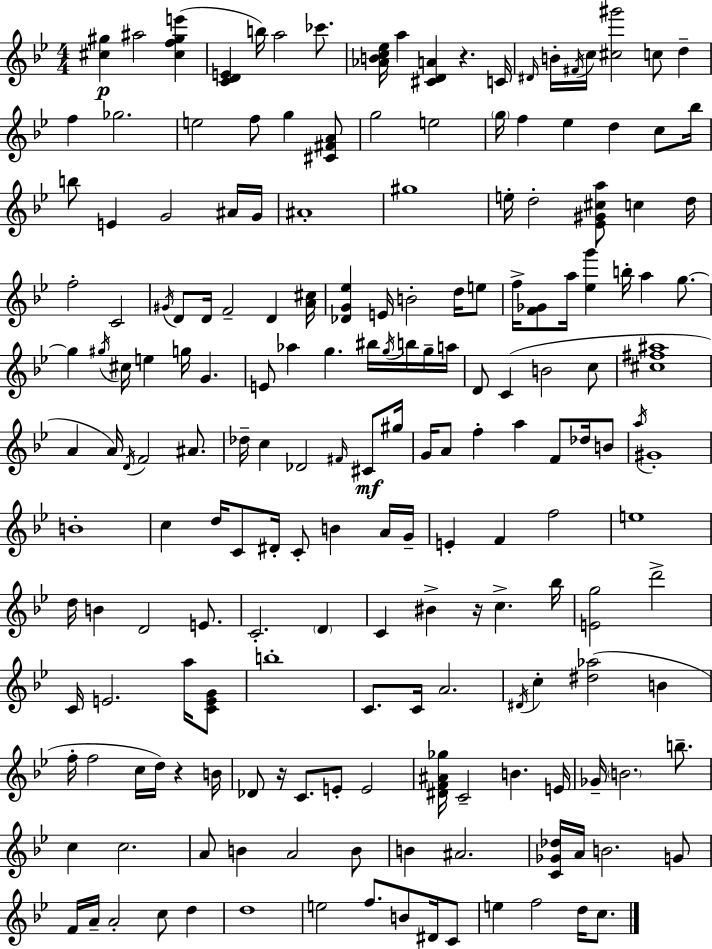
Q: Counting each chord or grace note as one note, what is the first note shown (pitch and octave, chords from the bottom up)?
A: [C#5,G#5]